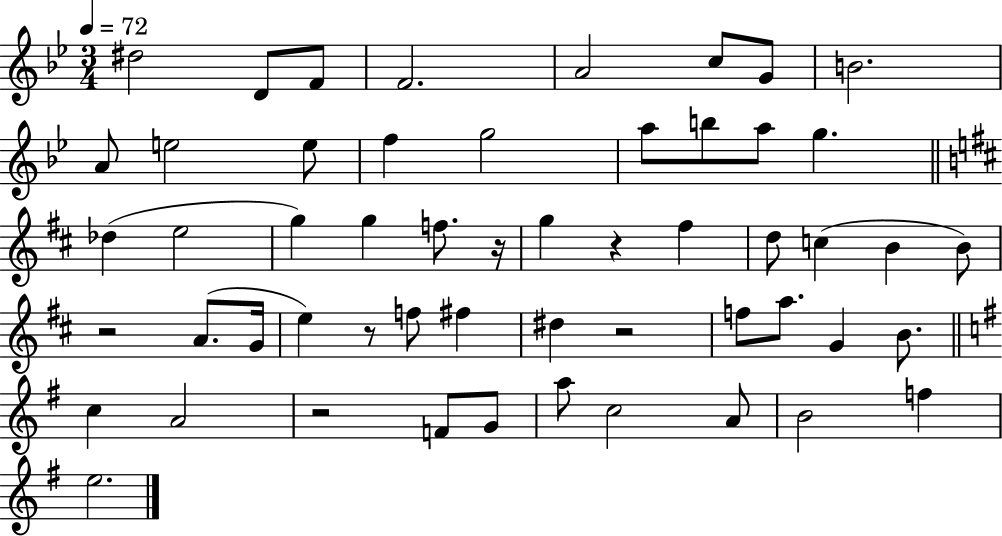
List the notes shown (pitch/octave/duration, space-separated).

D#5/h D4/e F4/e F4/h. A4/h C5/e G4/e B4/h. A4/e E5/h E5/e F5/q G5/h A5/e B5/e A5/e G5/q. Db5/q E5/h G5/q G5/q F5/e. R/s G5/q R/q F#5/q D5/e C5/q B4/q B4/e R/h A4/e. G4/s E5/q R/e F5/e F#5/q D#5/q R/h F5/e A5/e. G4/q B4/e. C5/q A4/h R/h F4/e G4/e A5/e C5/h A4/e B4/h F5/q E5/h.